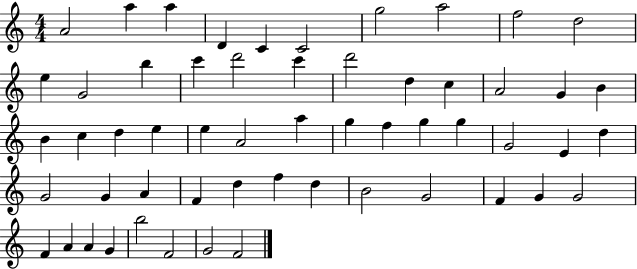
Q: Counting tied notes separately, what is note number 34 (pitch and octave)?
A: G4